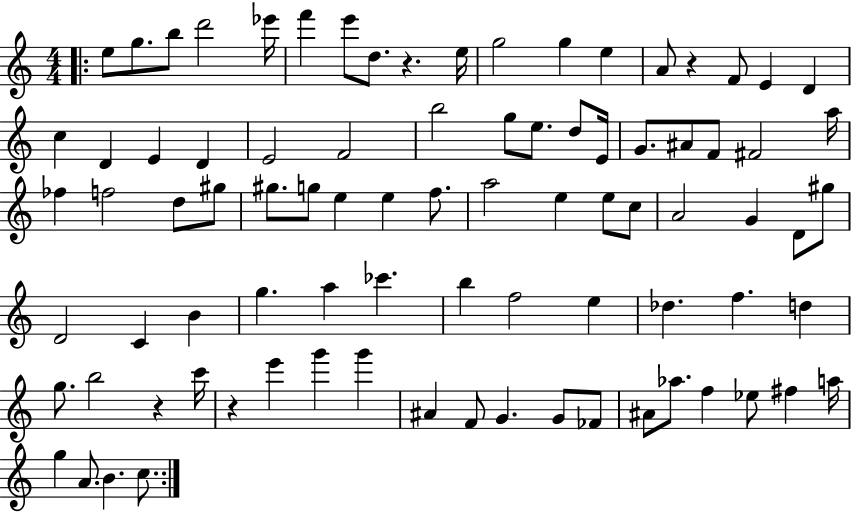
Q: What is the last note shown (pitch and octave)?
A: C5